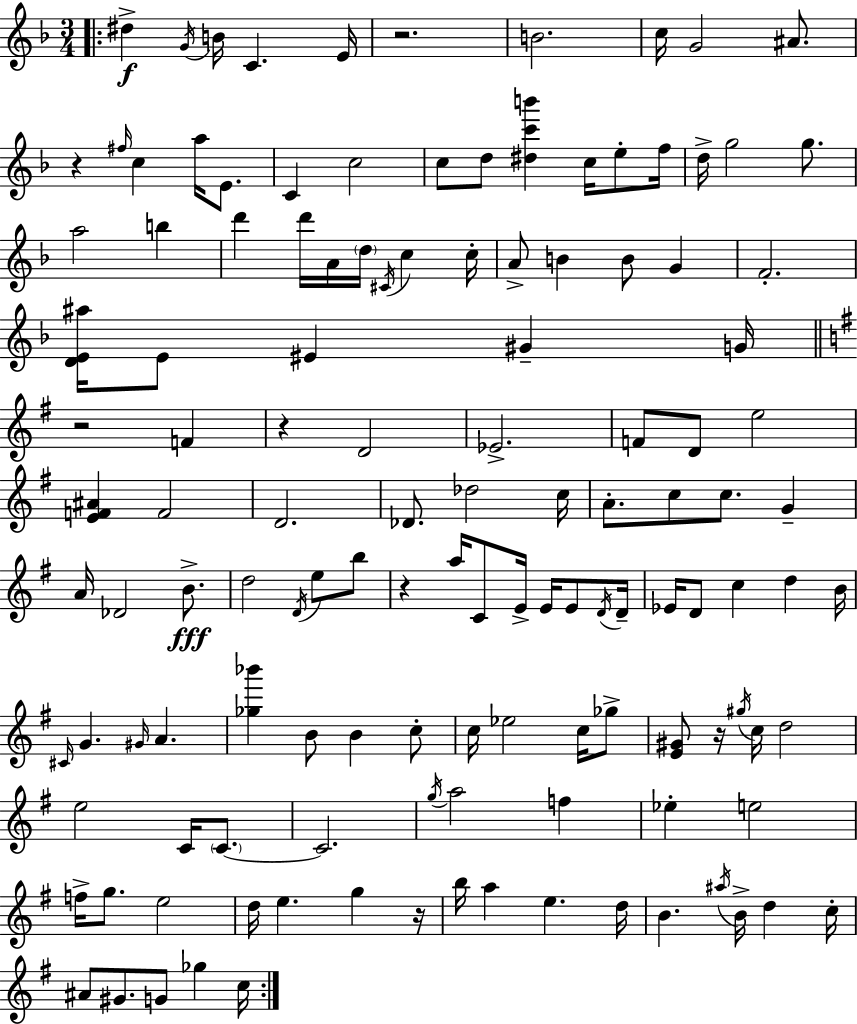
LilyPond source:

{
  \clef treble
  \numericTimeSignature
  \time 3/4
  \key f \major
  \repeat volta 2 { \bar ".|:" dis''4->\f \acciaccatura { g'16 } b'16 c'4. e'16 | r2. | b'2. | c''16 g'2 ais'8. | \break r4 \grace { fis''16 } c''4 a''16 e'8. | c'4 c''2 | c''8 d''8 <dis'' c''' b'''>4 c''16 e''8-. f''16 | d''16-> g''2 g''8. | \break a''2 b''4 | d'''4 d'''16 a'16 \parenthesize d''16 \acciaccatura { cis'16 } c''4 c''16-. | a'8-> b'4 b'8 g'4 | f'2.-. | \break <d' e' ais''>16 e'8 eis'4 gis'4-- g'16 | \bar "||" \break \key e \minor r2 f'4 | r4 d'2 | ees'2.-> | f'8 d'8 e''2 | \break <e' f' ais'>4 f'2 | d'2. | des'8. des''2 c''16 | a'8.-. c''8 c''8. g'4-- | \break a'16 des'2 b'8.->\fff | d''2 \acciaccatura { d'16 } e''8 b''8 | r4 a''16 c'8 e'16-> e'16 e'8 \acciaccatura { d'16 } d'16-- | ees'16 d'8 c''4 d''4 b'16 | \break \grace { cis'16 } g'4. \grace { gis'16 } a'4. | <ges'' bes'''>4 b'8 b'4 c''8-. | c''16 ees''2 c''16 ges''8-> | <e' gis'>8 r16 \acciaccatura { gis''16 } c''16 d''2 | \break e''2 c'16 \parenthesize c'8.~ | c'2. | \acciaccatura { g''16 } a''2 f''4 | ees''4-. e''2 | \break f''16-> g''8. e''2 | d''16 e''4. g''4 r16 | b''16 a''4 e''4. d''16 | b'4. \acciaccatura { ais''16 } b'16-> d''4 c''16-. | \break ais'8 gis'8. g'8 ges''4 c''16 | }
}